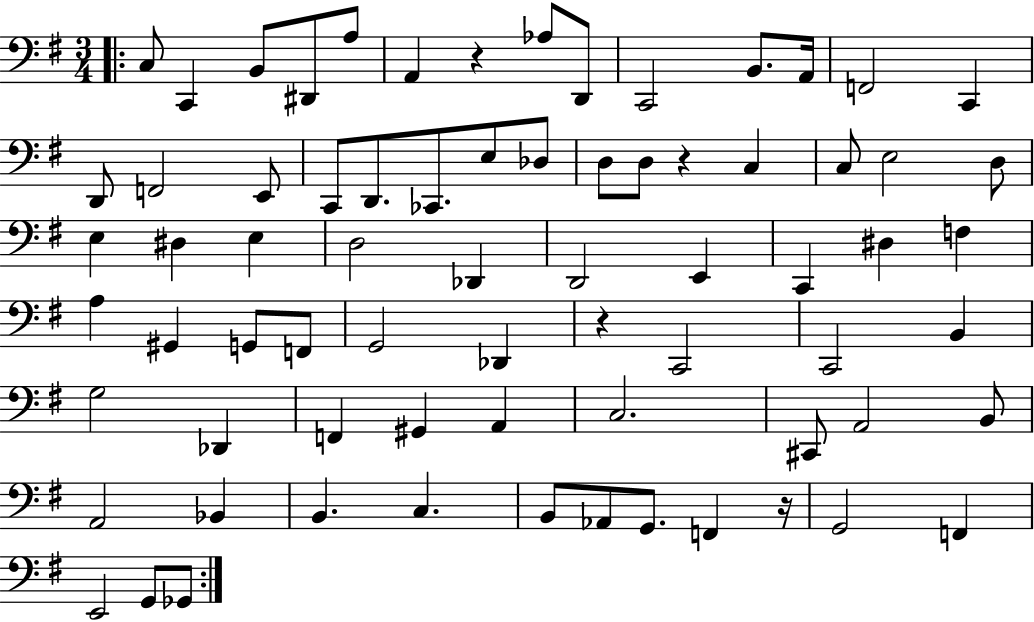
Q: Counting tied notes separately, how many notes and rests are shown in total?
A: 72